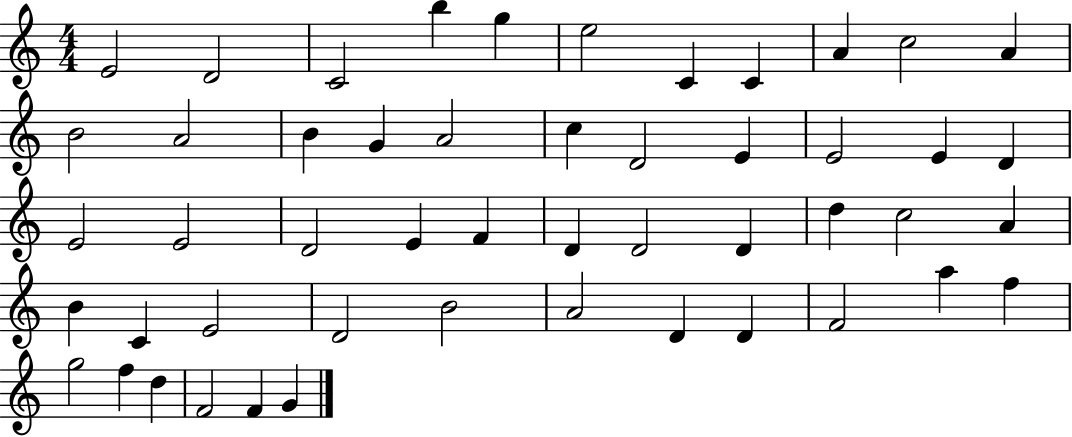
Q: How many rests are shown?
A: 0